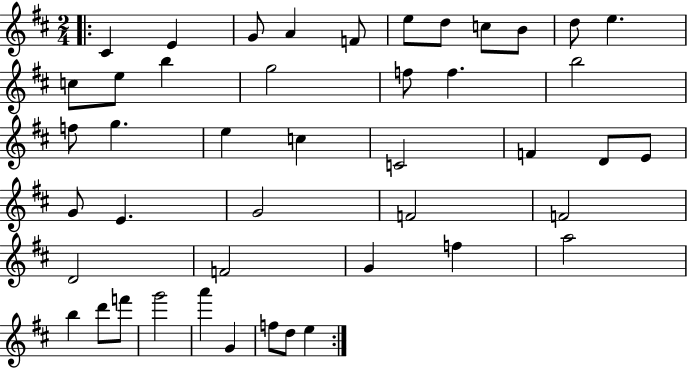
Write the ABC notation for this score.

X:1
T:
M:2/4
L:1/8
K:D
|: C2 E2 | G A2 =F | e d =c B | d e3 |
=c e b2 | g4 | =f =f3 | b4 |
=f g3 | e2 =c2 | =C4 | =F2 D E |
G E3 | G4 | =F4 | =F4 |
D4 | =F4 | G2 =f2 | a4 |
b2 d' =f' | g'4 | a'2 G2 | =f d e2 :|